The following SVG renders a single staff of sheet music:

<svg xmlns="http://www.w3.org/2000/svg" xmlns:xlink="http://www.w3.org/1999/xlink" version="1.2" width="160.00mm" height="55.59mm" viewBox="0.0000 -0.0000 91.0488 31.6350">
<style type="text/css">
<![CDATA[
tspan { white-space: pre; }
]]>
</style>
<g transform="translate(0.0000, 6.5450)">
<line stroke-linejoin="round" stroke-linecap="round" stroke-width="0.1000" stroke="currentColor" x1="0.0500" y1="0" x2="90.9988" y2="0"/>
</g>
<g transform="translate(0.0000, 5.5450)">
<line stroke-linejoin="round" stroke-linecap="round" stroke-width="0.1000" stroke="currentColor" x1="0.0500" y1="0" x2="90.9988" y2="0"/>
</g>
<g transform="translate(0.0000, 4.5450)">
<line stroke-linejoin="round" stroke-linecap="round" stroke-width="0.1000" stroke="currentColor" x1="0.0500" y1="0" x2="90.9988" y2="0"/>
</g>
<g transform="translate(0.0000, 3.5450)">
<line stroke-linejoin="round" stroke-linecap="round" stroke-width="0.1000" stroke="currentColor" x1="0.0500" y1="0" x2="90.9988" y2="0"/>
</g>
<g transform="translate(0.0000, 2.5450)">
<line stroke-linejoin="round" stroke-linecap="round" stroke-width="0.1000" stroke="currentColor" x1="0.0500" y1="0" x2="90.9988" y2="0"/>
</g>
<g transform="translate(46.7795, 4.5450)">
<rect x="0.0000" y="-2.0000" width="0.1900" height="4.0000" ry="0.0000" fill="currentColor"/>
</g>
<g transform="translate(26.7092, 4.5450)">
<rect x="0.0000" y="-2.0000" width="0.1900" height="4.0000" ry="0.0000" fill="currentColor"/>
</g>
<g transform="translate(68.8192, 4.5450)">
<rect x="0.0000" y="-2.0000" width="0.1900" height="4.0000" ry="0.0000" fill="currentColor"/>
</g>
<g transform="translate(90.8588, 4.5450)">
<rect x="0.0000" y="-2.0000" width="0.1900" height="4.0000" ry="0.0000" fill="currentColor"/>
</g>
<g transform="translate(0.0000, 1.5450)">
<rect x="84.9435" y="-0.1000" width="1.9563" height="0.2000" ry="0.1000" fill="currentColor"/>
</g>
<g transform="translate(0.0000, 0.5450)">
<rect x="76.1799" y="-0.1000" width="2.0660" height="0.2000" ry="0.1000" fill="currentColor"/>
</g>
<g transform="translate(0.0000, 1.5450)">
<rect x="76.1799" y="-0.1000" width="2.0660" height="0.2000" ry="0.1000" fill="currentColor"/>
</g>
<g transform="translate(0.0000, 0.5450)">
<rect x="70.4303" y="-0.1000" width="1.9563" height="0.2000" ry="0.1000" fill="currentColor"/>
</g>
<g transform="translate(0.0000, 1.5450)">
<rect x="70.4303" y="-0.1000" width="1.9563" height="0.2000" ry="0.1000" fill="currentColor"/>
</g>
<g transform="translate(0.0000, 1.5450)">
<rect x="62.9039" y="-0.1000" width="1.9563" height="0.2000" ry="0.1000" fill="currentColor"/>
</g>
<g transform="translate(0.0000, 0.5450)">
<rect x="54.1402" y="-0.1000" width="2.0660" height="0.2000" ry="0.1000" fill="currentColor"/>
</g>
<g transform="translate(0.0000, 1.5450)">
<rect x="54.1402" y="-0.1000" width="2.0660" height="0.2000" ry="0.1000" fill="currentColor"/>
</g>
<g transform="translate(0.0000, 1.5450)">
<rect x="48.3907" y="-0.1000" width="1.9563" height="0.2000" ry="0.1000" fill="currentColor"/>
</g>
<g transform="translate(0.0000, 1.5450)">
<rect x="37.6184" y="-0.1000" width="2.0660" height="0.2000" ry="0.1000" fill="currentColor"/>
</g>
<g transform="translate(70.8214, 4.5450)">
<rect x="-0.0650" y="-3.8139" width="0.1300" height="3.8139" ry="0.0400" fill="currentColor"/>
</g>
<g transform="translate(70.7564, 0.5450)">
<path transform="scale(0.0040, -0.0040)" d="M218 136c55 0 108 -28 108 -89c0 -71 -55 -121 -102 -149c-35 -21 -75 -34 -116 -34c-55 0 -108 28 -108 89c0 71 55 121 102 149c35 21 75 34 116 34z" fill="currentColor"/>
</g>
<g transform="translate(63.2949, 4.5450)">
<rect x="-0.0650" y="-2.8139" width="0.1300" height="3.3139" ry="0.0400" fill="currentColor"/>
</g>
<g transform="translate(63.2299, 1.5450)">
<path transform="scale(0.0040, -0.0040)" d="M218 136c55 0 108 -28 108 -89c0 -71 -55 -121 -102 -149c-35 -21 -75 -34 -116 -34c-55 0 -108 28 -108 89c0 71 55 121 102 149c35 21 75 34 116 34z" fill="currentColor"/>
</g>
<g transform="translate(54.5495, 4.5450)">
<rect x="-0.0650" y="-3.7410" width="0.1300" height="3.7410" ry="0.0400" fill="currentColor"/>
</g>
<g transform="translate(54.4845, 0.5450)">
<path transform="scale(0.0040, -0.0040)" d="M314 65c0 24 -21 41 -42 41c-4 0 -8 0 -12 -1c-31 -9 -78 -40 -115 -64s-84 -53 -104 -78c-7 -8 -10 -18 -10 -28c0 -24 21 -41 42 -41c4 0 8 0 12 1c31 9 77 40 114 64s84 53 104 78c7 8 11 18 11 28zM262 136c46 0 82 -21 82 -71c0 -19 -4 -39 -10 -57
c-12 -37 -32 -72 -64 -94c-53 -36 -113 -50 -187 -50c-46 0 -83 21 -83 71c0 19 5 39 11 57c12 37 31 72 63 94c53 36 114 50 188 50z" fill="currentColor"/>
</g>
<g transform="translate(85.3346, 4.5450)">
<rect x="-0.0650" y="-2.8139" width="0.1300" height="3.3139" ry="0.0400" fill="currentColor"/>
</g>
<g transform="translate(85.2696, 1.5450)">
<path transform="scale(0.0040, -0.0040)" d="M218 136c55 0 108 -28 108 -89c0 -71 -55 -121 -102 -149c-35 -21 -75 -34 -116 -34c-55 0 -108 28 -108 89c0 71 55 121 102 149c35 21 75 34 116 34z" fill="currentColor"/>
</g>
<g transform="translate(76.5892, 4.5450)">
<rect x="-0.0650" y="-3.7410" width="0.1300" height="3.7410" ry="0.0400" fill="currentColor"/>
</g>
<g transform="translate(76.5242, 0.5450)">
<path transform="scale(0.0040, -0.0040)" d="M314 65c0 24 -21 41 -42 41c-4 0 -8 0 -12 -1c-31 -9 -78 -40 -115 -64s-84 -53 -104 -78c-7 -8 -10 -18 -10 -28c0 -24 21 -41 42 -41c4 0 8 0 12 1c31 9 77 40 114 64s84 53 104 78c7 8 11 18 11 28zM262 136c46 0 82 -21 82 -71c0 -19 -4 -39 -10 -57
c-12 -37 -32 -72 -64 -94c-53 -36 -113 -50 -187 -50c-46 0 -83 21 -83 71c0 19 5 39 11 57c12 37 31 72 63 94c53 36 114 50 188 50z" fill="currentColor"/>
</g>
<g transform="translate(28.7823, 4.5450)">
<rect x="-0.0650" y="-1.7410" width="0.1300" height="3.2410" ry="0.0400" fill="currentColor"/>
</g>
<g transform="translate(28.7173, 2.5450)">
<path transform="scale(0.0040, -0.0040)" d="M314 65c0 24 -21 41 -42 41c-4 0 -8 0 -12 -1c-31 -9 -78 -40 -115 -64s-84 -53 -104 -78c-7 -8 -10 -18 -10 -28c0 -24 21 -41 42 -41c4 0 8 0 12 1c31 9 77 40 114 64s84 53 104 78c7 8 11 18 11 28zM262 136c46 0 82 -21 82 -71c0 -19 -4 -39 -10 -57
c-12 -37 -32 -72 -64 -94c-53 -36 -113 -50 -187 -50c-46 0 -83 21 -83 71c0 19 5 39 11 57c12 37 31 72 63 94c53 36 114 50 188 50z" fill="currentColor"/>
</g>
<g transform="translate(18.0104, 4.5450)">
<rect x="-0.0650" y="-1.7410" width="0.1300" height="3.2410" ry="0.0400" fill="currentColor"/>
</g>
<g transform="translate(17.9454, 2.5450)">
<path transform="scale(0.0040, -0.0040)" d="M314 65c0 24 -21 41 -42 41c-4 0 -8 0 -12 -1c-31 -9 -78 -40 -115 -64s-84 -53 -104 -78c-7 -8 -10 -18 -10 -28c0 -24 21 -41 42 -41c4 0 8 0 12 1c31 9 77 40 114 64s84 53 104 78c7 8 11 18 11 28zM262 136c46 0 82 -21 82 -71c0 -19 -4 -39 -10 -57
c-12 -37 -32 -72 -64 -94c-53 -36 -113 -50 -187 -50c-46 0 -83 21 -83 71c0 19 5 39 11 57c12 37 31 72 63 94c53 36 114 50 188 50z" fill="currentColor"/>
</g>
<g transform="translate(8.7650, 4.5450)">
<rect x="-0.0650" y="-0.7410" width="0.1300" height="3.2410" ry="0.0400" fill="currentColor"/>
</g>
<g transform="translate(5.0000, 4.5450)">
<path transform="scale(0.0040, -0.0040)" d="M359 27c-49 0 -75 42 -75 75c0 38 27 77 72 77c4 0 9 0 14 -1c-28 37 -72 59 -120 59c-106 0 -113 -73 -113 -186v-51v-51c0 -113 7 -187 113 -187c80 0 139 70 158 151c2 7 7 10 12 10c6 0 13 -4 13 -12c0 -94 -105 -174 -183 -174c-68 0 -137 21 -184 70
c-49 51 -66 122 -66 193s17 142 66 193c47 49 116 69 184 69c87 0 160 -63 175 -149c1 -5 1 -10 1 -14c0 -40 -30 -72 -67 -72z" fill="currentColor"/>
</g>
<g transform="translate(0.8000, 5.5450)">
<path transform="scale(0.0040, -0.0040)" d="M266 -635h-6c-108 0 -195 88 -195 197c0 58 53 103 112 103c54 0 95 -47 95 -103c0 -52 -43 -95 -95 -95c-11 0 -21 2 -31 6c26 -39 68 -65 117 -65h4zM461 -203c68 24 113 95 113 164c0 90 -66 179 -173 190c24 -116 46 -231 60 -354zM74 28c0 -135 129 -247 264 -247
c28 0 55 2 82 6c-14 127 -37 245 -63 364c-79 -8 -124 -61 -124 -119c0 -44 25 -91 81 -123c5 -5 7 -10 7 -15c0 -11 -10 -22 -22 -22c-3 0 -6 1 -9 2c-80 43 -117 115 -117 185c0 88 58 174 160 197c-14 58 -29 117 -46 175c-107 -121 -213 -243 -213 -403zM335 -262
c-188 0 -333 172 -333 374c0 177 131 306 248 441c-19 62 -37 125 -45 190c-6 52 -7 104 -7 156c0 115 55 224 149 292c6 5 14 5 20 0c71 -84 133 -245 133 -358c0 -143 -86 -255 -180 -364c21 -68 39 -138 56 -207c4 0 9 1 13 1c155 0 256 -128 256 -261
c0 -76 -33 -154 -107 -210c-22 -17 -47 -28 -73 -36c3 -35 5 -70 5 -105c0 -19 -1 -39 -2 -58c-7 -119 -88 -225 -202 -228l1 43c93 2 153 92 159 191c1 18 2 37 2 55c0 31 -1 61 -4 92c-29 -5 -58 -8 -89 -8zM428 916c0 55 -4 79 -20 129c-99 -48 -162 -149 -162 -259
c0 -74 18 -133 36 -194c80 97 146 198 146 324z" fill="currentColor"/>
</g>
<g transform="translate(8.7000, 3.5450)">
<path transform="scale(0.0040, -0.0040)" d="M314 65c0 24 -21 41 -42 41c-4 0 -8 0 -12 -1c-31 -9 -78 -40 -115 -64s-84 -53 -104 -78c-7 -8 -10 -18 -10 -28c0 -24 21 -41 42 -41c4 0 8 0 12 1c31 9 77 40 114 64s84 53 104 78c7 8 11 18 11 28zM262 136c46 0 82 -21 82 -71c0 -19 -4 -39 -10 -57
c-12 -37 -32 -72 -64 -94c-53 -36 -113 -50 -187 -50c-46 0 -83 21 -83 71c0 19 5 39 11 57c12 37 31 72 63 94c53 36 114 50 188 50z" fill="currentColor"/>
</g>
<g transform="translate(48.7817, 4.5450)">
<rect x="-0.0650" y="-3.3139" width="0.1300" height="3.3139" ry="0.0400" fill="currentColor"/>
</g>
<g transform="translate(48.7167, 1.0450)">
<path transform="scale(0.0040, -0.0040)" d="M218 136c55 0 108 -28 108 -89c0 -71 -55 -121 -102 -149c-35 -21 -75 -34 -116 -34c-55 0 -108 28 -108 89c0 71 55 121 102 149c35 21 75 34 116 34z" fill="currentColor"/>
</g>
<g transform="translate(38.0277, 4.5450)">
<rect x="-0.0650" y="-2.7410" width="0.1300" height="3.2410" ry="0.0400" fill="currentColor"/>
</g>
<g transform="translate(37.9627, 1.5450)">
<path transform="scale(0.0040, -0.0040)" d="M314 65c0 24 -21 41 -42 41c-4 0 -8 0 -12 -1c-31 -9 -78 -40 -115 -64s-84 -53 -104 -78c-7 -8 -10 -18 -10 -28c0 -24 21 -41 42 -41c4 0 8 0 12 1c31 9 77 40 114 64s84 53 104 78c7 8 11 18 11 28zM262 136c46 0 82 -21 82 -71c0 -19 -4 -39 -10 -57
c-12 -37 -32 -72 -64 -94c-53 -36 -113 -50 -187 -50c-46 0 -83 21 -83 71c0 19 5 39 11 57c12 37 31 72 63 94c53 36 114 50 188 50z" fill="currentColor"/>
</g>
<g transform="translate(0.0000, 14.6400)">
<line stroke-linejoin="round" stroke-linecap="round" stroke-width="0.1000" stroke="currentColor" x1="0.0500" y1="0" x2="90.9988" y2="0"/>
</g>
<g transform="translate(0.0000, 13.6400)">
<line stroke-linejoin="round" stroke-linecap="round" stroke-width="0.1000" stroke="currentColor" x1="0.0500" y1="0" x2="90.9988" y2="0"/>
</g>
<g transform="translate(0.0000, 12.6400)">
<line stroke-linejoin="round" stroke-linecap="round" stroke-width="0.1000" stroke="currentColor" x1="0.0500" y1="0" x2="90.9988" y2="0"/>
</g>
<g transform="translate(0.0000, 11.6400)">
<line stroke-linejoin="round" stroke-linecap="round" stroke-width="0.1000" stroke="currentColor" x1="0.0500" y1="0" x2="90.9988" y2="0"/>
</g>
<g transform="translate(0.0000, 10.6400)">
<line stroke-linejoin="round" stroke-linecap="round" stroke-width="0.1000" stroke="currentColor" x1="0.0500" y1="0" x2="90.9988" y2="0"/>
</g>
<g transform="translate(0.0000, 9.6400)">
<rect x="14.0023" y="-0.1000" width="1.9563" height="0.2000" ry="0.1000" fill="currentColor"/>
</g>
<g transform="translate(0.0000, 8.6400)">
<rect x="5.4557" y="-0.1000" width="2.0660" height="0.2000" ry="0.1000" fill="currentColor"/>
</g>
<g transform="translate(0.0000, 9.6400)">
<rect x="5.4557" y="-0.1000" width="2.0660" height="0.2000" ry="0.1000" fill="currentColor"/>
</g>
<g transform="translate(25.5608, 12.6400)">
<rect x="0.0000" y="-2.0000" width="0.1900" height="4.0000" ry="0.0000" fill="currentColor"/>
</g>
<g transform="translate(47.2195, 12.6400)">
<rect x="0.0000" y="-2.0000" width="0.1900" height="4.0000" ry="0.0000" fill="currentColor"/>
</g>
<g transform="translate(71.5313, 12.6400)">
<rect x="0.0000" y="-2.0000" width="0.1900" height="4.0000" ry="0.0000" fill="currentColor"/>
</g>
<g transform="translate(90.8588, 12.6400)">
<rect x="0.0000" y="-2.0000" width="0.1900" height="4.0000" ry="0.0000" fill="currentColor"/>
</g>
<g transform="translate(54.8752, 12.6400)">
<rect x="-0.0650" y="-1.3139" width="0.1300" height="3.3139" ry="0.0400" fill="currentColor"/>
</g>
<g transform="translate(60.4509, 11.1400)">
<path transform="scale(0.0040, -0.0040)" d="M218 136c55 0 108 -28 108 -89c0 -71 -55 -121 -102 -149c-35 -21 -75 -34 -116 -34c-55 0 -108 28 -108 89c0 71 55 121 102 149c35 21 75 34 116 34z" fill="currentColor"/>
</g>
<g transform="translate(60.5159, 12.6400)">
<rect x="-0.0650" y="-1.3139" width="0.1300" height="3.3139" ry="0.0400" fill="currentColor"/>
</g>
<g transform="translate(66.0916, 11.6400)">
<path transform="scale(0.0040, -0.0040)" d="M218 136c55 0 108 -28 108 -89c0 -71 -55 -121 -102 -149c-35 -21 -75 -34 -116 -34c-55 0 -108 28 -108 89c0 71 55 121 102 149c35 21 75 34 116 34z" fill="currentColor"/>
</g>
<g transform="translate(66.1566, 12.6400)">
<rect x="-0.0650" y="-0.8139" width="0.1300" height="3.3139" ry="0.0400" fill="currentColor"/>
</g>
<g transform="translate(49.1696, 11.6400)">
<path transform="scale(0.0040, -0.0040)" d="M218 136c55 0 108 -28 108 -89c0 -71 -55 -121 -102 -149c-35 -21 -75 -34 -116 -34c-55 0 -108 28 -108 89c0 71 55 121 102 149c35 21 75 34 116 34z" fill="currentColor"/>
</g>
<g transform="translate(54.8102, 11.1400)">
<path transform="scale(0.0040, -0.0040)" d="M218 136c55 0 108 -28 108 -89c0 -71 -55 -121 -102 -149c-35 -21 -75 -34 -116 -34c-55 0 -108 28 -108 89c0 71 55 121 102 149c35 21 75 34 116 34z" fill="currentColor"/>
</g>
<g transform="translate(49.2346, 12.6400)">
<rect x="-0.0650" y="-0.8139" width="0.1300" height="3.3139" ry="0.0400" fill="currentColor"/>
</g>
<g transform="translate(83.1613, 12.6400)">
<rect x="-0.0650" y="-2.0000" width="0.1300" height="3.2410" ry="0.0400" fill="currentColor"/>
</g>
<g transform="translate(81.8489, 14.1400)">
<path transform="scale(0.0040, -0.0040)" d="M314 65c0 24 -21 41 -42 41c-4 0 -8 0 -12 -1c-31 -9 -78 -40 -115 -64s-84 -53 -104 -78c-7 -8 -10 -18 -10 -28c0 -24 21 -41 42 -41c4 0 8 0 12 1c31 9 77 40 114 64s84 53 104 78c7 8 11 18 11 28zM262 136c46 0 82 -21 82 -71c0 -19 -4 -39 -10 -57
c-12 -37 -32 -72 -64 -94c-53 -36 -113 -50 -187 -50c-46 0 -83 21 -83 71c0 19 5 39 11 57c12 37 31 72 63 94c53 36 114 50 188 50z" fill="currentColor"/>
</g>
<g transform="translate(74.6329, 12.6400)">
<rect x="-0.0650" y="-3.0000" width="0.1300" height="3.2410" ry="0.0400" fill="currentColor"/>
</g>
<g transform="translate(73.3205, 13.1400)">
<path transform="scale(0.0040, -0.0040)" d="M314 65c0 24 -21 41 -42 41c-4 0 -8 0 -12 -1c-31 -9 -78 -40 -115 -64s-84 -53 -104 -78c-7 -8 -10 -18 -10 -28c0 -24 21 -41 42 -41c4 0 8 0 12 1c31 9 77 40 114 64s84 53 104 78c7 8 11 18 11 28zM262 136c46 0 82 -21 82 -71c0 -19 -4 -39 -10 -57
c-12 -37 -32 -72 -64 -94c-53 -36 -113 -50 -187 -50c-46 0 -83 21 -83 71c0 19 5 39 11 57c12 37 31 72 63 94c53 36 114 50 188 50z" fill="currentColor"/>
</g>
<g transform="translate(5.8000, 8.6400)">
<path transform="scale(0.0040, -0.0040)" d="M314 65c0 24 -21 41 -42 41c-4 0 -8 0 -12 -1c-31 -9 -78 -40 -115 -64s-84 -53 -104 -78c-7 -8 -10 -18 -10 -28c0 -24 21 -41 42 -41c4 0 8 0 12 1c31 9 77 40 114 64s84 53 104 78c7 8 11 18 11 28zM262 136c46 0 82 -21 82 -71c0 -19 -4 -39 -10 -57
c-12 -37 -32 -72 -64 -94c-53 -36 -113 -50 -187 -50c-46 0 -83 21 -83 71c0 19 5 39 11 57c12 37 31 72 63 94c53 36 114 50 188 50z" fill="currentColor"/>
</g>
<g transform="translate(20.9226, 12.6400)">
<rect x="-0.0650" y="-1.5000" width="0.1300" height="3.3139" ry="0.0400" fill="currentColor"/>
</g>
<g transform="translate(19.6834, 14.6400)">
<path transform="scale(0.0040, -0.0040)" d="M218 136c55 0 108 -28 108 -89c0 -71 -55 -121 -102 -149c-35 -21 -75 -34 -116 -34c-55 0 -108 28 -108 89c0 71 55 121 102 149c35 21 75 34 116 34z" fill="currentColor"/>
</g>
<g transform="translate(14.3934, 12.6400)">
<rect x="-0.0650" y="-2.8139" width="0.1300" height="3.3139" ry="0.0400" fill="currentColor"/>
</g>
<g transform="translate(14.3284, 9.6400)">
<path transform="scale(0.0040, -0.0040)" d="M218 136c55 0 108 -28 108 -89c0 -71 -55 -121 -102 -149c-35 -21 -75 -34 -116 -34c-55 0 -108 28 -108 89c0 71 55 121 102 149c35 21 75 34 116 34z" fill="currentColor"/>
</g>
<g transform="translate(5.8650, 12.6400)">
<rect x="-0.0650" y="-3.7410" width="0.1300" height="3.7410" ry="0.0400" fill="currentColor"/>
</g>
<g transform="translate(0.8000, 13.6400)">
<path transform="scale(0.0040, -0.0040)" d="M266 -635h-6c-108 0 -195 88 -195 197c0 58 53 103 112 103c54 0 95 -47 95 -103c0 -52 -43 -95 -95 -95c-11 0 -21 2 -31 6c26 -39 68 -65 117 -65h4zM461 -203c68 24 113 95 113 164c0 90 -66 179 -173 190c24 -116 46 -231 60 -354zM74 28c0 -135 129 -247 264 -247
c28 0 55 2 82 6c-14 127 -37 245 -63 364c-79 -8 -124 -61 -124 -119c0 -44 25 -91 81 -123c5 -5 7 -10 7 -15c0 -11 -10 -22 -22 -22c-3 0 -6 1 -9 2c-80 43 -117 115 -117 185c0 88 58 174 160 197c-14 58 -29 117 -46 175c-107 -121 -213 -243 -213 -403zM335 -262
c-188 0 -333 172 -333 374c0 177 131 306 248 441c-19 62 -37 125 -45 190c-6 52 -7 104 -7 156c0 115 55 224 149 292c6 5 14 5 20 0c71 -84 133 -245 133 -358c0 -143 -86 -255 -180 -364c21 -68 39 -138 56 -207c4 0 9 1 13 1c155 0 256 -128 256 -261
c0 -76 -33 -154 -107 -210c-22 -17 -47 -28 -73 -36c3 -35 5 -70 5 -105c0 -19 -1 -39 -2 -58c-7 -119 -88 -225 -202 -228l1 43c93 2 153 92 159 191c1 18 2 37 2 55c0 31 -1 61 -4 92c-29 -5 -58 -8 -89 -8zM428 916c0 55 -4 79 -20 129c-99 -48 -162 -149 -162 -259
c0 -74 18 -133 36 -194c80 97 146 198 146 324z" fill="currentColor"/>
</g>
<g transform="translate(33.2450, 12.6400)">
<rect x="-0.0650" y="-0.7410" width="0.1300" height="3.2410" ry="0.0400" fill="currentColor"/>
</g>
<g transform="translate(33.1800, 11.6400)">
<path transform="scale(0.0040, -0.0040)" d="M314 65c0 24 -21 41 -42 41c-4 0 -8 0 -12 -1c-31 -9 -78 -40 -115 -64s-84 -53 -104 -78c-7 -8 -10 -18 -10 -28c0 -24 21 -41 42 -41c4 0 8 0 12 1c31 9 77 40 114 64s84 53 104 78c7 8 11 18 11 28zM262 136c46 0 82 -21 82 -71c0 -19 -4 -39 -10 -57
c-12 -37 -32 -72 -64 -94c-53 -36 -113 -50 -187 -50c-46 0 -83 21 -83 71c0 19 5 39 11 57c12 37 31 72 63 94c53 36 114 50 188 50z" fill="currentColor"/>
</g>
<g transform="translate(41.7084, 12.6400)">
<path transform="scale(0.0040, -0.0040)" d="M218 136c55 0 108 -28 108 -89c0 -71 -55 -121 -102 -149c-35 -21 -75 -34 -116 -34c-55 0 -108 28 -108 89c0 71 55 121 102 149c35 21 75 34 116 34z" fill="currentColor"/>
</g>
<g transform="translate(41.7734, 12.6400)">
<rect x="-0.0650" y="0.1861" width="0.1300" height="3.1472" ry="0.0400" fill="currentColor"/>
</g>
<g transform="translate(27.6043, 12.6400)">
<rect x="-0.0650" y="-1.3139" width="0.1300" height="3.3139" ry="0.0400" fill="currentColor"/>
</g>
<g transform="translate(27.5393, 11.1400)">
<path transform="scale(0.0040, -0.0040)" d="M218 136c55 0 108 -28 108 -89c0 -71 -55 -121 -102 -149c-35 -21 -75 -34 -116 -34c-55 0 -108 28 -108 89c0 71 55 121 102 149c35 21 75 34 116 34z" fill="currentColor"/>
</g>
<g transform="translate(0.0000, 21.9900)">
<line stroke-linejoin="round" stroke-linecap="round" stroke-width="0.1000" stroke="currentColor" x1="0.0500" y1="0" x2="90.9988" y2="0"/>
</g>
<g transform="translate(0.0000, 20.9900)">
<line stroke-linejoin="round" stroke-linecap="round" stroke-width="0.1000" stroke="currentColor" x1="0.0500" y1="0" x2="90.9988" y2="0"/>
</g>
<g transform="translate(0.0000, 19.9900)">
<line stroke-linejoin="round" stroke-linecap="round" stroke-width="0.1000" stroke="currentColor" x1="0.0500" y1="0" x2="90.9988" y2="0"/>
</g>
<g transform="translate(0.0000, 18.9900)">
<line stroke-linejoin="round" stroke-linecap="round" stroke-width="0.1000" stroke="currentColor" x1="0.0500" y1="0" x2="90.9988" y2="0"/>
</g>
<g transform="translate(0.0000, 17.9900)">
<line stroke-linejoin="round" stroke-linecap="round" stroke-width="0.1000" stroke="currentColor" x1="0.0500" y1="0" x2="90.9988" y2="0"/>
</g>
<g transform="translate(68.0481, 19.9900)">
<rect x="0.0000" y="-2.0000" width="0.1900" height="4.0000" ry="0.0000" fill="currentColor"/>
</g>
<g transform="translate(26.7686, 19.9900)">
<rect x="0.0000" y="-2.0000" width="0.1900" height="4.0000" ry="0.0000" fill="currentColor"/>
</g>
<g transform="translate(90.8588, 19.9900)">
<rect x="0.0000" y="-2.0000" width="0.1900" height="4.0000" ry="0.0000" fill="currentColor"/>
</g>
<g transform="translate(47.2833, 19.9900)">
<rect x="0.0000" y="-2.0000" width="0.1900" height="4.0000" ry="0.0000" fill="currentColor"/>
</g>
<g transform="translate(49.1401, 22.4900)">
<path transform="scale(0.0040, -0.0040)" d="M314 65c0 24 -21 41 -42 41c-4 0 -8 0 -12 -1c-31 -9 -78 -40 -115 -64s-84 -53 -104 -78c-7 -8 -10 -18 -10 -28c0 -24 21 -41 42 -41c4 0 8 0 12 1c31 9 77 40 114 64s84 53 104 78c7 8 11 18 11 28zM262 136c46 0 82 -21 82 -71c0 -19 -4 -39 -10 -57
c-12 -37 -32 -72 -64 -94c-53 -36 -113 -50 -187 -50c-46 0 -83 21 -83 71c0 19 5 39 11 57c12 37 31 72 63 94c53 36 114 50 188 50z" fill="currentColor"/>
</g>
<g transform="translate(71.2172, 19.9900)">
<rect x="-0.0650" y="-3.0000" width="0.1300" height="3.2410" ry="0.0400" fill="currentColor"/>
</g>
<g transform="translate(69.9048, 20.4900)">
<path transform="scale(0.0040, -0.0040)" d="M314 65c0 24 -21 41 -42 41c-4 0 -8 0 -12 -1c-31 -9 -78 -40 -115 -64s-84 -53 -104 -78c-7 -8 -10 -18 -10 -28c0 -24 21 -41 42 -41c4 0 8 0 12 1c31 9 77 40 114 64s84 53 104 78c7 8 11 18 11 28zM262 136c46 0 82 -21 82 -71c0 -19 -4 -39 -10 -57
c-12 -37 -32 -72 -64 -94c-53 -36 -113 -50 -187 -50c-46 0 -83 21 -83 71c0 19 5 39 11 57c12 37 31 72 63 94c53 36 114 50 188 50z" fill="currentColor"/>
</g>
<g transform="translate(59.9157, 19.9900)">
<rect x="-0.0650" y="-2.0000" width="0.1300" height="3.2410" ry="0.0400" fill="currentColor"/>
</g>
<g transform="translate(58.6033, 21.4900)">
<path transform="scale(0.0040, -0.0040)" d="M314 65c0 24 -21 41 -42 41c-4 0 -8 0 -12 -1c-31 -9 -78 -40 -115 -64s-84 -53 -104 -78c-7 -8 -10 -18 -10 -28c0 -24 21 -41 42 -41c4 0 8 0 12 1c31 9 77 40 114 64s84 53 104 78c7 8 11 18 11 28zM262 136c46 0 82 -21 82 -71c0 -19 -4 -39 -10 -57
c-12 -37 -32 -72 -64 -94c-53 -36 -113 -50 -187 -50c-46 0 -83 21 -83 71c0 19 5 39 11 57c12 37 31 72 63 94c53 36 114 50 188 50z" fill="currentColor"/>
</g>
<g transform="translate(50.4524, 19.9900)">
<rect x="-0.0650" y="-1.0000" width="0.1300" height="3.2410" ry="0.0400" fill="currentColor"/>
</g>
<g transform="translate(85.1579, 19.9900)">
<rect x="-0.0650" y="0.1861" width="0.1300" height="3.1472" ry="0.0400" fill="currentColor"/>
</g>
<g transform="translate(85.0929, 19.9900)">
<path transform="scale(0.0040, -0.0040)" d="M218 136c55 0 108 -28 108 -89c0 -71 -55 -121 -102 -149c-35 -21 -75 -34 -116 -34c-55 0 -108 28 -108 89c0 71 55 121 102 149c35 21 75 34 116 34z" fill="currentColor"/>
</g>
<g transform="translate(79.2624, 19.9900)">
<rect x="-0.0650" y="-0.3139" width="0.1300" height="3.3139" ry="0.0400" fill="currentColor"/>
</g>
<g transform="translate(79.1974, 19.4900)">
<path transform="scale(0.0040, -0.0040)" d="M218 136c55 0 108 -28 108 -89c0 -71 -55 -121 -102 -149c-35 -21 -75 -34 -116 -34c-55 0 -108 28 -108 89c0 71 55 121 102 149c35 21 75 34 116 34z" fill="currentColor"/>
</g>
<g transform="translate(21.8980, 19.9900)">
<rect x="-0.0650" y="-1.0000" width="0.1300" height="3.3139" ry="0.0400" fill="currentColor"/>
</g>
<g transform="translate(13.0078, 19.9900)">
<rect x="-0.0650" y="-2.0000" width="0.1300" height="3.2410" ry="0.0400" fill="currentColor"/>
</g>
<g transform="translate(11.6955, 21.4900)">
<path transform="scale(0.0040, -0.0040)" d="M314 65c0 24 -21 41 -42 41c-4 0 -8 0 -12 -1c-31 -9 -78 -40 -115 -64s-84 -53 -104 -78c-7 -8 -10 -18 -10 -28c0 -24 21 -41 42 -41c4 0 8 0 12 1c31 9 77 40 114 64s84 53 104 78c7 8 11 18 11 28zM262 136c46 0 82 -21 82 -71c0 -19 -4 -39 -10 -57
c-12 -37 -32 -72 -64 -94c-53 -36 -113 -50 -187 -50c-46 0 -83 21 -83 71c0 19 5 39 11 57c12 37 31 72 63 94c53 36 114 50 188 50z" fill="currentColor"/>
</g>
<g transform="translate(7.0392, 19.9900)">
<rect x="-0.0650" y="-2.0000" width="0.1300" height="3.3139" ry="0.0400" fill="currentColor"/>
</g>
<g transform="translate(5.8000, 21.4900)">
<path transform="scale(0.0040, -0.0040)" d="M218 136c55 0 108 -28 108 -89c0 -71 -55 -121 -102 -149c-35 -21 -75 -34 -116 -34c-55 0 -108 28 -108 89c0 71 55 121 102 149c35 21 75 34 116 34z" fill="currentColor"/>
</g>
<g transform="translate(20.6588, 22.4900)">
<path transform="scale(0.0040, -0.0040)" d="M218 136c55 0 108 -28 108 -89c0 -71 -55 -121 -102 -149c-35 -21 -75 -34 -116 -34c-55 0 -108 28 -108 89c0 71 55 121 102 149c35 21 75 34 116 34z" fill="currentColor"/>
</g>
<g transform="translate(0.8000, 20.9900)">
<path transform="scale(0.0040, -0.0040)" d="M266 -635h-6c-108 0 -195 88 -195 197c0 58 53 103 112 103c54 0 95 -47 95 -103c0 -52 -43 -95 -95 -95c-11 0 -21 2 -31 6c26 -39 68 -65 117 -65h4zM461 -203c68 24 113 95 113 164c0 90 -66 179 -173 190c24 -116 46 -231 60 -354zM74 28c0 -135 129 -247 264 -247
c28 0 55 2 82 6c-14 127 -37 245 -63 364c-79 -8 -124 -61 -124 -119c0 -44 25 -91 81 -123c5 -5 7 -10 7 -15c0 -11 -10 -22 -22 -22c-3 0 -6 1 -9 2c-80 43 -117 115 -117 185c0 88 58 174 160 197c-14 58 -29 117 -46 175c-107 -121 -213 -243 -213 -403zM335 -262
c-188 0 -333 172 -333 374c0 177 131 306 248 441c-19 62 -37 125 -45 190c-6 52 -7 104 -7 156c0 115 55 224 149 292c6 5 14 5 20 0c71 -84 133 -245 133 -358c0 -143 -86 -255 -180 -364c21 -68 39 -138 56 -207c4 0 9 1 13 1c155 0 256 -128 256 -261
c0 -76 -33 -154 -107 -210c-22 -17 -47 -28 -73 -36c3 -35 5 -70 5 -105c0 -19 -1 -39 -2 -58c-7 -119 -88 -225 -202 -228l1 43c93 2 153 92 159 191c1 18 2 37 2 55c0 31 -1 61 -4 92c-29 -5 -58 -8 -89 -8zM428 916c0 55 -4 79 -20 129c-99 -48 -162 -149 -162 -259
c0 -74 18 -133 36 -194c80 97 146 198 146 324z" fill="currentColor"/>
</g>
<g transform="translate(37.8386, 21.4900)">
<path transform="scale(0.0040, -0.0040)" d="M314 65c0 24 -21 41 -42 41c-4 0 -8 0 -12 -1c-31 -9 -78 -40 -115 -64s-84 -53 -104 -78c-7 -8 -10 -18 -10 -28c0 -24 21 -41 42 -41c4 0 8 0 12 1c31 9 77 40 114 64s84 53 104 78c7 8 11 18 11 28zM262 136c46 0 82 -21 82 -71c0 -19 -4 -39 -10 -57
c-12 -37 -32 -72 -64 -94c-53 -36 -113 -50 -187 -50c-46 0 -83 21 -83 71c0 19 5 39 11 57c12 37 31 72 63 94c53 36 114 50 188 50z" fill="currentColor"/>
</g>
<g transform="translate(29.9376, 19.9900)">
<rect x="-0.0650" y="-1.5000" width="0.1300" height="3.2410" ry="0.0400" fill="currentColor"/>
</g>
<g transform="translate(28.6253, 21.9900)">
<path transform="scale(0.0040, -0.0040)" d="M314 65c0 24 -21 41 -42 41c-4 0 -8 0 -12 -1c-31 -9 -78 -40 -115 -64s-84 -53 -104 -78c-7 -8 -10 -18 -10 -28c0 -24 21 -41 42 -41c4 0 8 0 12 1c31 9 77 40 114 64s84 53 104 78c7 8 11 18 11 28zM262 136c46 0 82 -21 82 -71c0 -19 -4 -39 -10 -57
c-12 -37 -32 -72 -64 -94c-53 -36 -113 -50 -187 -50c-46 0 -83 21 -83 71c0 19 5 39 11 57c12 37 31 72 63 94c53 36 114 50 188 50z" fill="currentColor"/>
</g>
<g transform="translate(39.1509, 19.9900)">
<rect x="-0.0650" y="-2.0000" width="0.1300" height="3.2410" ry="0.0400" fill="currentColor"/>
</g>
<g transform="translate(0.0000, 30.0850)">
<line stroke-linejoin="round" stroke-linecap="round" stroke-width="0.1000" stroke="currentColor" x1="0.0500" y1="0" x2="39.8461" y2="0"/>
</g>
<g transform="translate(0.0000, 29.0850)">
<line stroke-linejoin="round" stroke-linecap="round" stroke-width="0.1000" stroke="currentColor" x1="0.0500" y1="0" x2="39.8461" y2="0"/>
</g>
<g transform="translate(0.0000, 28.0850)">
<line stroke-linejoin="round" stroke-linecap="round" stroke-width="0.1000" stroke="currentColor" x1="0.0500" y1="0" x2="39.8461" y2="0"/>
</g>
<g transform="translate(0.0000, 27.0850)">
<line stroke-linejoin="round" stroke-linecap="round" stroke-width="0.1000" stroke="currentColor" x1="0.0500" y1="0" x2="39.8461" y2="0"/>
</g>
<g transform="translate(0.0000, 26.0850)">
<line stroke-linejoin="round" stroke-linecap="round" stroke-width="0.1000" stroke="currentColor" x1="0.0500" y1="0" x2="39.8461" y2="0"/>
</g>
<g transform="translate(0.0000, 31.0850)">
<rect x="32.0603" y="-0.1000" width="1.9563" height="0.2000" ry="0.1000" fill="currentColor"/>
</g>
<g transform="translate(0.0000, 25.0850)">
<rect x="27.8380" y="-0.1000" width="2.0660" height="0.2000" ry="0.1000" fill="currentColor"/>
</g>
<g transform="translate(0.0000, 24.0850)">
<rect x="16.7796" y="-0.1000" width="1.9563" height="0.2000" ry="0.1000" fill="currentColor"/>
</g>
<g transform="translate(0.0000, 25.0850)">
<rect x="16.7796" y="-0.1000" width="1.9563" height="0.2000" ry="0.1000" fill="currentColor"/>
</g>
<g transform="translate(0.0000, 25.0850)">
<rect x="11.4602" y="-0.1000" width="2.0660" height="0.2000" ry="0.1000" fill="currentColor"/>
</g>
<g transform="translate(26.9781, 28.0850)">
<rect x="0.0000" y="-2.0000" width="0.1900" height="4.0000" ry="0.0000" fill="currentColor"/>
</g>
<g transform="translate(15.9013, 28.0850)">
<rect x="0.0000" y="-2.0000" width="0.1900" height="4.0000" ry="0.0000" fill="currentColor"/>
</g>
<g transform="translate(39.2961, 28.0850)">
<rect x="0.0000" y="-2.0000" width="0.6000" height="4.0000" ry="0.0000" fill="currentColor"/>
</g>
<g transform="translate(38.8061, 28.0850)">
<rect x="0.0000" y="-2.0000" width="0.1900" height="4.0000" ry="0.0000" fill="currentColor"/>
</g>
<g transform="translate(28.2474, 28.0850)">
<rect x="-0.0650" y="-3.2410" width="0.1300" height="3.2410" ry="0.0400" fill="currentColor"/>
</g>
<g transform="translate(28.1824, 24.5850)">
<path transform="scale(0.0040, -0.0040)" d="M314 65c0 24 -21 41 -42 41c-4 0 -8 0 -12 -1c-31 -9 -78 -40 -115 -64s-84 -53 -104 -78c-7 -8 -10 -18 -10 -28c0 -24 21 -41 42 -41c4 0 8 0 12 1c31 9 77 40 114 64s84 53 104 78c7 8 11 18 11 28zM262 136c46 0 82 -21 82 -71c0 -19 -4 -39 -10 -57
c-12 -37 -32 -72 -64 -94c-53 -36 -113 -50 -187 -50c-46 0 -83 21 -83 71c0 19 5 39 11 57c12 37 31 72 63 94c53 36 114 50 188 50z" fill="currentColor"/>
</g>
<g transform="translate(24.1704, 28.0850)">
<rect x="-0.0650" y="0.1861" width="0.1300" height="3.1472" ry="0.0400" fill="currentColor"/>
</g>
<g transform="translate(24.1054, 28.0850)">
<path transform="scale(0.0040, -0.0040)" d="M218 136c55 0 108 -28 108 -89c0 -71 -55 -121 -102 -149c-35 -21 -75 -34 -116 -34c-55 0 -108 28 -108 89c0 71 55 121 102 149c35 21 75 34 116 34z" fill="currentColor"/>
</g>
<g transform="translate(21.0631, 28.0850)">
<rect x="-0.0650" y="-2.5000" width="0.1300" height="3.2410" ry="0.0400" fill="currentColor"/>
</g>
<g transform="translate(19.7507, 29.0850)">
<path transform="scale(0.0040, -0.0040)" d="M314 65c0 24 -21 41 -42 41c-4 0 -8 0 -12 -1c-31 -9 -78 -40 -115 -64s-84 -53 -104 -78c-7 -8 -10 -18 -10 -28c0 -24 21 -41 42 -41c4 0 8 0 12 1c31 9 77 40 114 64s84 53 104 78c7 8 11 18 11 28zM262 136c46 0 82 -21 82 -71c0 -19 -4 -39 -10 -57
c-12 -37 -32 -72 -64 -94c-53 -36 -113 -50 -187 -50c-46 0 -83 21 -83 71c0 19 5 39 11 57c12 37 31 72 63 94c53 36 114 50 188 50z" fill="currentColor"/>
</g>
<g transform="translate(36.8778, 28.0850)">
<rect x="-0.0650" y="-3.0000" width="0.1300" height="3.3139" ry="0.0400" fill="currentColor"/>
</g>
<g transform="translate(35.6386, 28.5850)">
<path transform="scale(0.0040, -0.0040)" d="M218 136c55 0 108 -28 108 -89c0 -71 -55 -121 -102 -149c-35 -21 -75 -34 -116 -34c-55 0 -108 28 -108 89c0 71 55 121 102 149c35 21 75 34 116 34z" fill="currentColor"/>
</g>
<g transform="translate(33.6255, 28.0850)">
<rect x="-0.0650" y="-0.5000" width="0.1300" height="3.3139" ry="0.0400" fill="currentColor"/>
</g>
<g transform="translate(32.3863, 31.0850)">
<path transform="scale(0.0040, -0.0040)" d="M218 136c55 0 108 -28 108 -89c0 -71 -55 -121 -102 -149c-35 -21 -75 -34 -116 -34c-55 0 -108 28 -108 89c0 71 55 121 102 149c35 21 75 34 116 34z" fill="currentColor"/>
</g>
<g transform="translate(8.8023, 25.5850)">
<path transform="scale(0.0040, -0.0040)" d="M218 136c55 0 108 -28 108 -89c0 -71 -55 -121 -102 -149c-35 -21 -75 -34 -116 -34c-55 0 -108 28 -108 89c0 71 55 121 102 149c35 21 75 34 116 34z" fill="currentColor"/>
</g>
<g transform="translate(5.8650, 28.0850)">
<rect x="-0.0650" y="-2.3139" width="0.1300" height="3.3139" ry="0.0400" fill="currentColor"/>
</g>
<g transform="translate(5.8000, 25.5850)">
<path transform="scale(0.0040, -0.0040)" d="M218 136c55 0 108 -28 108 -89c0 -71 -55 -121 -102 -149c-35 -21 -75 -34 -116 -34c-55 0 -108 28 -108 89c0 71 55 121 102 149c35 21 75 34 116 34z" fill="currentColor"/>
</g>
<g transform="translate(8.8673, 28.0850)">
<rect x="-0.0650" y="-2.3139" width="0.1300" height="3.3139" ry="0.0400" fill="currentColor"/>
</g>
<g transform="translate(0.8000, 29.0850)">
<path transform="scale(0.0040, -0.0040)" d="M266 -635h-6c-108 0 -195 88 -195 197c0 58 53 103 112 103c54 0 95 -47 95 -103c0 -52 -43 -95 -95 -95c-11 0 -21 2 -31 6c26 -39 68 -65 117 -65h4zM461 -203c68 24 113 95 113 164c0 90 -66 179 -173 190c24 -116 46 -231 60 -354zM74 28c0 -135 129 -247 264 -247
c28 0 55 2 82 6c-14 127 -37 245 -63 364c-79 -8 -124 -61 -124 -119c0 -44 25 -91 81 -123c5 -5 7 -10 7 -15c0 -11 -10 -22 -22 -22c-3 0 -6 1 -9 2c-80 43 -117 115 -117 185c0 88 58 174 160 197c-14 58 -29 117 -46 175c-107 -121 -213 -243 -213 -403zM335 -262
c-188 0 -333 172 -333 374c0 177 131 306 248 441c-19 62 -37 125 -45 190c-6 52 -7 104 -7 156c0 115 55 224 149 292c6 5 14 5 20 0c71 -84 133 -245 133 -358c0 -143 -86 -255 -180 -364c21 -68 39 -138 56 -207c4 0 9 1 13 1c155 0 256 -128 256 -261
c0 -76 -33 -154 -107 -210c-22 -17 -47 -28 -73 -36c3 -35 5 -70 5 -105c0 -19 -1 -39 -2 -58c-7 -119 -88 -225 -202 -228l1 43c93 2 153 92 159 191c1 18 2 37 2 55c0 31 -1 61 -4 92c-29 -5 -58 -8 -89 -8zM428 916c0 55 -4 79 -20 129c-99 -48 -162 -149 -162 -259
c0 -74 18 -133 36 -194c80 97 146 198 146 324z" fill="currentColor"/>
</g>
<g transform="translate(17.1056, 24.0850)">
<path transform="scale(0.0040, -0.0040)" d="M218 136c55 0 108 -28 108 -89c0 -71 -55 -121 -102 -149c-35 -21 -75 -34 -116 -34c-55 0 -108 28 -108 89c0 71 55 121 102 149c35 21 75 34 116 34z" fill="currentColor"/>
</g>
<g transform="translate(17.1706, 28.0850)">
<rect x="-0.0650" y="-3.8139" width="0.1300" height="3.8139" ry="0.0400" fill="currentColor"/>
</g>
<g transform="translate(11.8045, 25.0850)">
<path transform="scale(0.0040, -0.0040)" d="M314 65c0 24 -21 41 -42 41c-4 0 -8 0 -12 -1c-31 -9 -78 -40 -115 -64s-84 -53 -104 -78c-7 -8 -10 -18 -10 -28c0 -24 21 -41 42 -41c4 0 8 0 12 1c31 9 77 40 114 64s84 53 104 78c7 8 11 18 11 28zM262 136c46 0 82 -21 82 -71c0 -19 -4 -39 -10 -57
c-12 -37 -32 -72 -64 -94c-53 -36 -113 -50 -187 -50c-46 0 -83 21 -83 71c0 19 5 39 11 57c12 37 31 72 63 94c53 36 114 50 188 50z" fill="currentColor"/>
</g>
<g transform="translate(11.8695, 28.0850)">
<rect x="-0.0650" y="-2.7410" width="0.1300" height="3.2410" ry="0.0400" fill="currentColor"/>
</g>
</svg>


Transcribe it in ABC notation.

X:1
T:
M:C
L:1/8
K:C
d4 f4 | f4 a4 | b2 c'4 a2 | c'2 c'4 a2 |
c'4 a2 E2 | e2 d4 B2 | d2 e2 e2 d2 | A4 F4 |
F2 F4 D2 | E4 F4 | D4 F4 | A4 c2 B2 |
g2 g2 a4 | c'2 G4 B2 | b4 C2 A2 |]